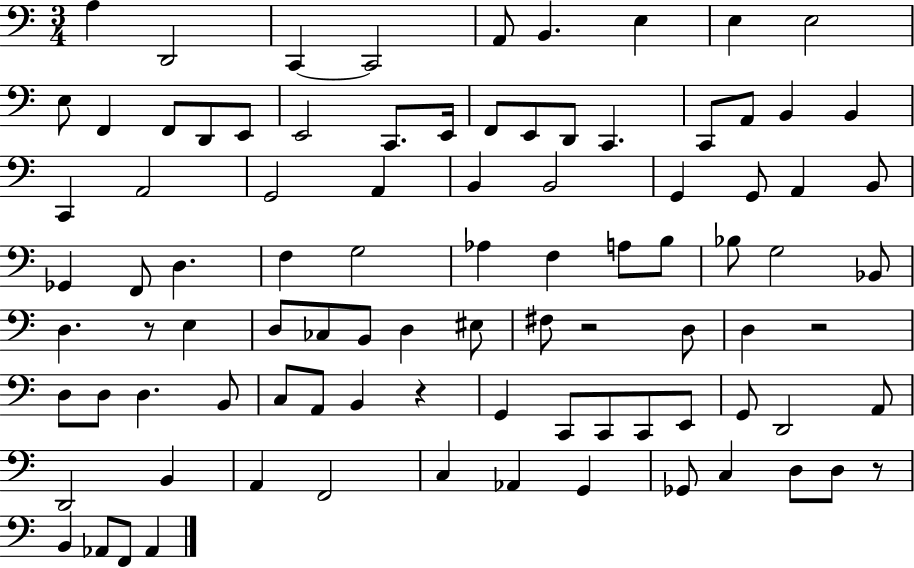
{
  \clef bass
  \numericTimeSignature
  \time 3/4
  \key c \major
  a4 d,2 | c,4~ c,2 | a,8 b,4. e4 | e4 e2 | \break e8 f,4 f,8 d,8 e,8 | e,2 c,8. e,16 | f,8 e,8 d,8 c,4. | c,8 a,8 b,4 b,4 | \break c,4 a,2 | g,2 a,4 | b,4 b,2 | g,4 g,8 a,4 b,8 | \break ges,4 f,8 d4. | f4 g2 | aes4 f4 a8 b8 | bes8 g2 bes,8 | \break d4. r8 e4 | d8 ces8 b,8 d4 eis8 | fis8 r2 d8 | d4 r2 | \break d8 d8 d4. b,8 | c8 a,8 b,4 r4 | g,4 c,8 c,8 c,8 e,8 | g,8 d,2 a,8 | \break d,2 b,4 | a,4 f,2 | c4 aes,4 g,4 | ges,8 c4 d8 d8 r8 | \break b,4 aes,8 f,8 aes,4 | \bar "|."
}